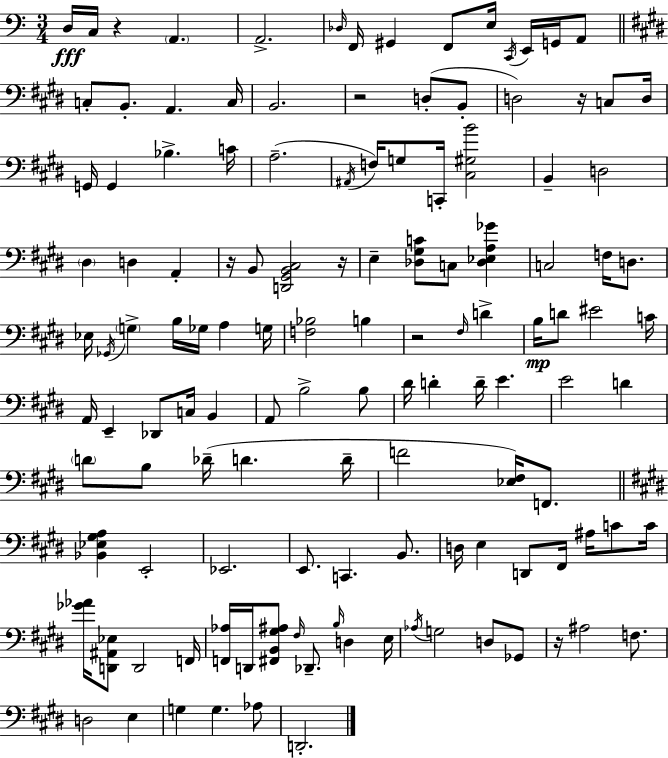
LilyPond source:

{
  \clef bass
  \numericTimeSignature
  \time 3/4
  \key a \minor
  d16\fff c16 r4 \parenthesize a,4. | a,2.-> | \grace { des16 } f,16 gis,4 f,8 e16 \acciaccatura { c,16 } e,16 g,16 a,8 | \bar "||" \break \key e \major c8-. b,8.-. a,4. c16 | b,2. | r2 d8-.( b,8-. | d2) r16 c8 d16 | \break g,16 g,4 bes4.-> c'16 | a2.--( | \acciaccatura { ais,16 } f16) g8 c,16-. <cis gis b'>2 | b,4-- d2 | \break \parenthesize dis4 d4 a,4-. | r16 b,8 <d, gis, b, cis>2 r16 | e4-- <des gis c'>8 c8 <des ees a ges'>4 | c2 f16 d8. | \break ees16 \acciaccatura { ges,16 } \parenthesize g4-> b16 ges16 a4 g16 | <f bes>2 b4 | r2 \grace { fis16 } d'4-> | b16\mp d'8 eis'2 c'16 | \break a,16 e,4-- des,8 c16 b,4 | a,8 b2-> b8 | dis'16 d'4-. d'16-- e'4. | e'2 d'4 | \break \parenthesize d'8 b8 des'16--( d'4. d'16-- | f'2 <ees fis>16) f,8. | \bar "||" \break \key e \major <bes, ees gis a>4 e,2-. | ees,2. | e,8. c,4. b,8. | d16 e4 d,8 fis,16 ais16 c'8 c'16 | \break <ges' aes'>16 <d, ais, ees>8 d,2 f,16 | <f, aes>16 d,16 <fis, b, gis ais>8 \grace { fis16 } des,8.-- \grace { b16 } d4 e16 | \acciaccatura { aes16 } g2 d8 ges,8 | r16 ais2 f8. | \break d2 e4 | g4 g4. aes8 | d,2.-. | \bar "|."
}